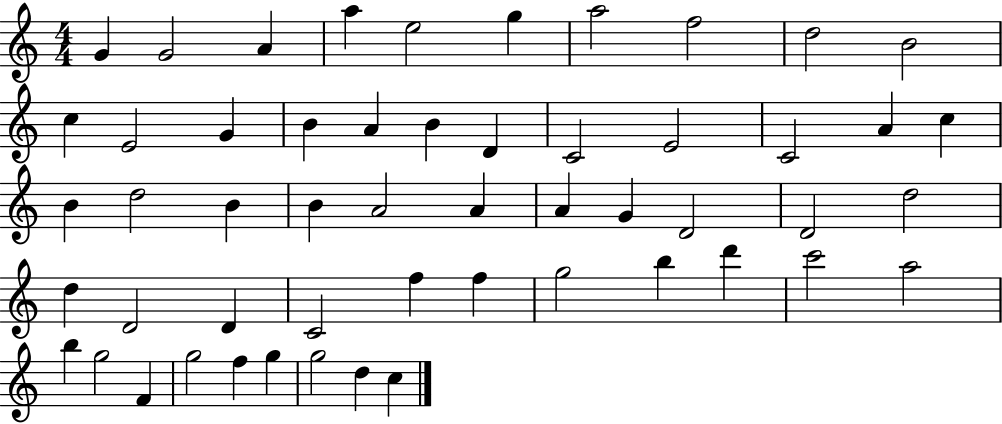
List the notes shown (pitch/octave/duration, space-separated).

G4/q G4/h A4/q A5/q E5/h G5/q A5/h F5/h D5/h B4/h C5/q E4/h G4/q B4/q A4/q B4/q D4/q C4/h E4/h C4/h A4/q C5/q B4/q D5/h B4/q B4/q A4/h A4/q A4/q G4/q D4/h D4/h D5/h D5/q D4/h D4/q C4/h F5/q F5/q G5/h B5/q D6/q C6/h A5/h B5/q G5/h F4/q G5/h F5/q G5/q G5/h D5/q C5/q